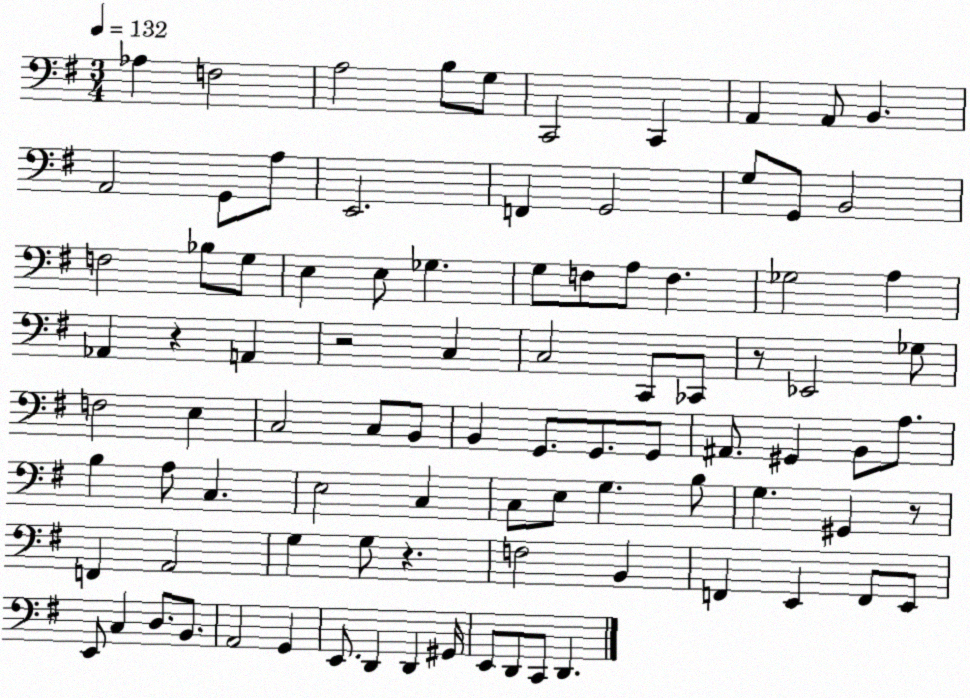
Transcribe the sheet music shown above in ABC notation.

X:1
T:
M:3/4
L:1/8
Q:1/4=132
K:G clef=bass
_A,2 =F,4 | A,4 B, G, | C,,4 C,,2 | A,,2 A,, B,,3 |
A,,4 G,, A, | E,,6 | =F,,2 G,,4 | G, G,, B,,4 |
=F,4 _B, G, | E,2 E, _G,3 | G, =F, A, =F,3 | _G,4 A,2 |
_A,,2 z2 =A,,2 | z4 C,2 | C,4 C,, _C,, | z _E,,4 _G, |
=F,4 E,2 | C,4 C, B,, | B,,2 G,,3/2 G,,3/2 G,, | ^A,,3/2 ^G,,2 B,, =A,3/2 |
B,2 A, C,3 | E,4 C,2 | C, E, G,3 B, | G,3 ^G,,2 z |
=F,,2 A,,4 | G,2 G, z3 | =F,4 B,,2 | =F,,2 E,,2 =F,, E,, |
E,, C,2 D,3/2 B,,3/2 | A,,4 G,,2 | E,,3/2 D,,2 D,,2 ^G,,/2 | E,, D,, C,, D,,3 |]